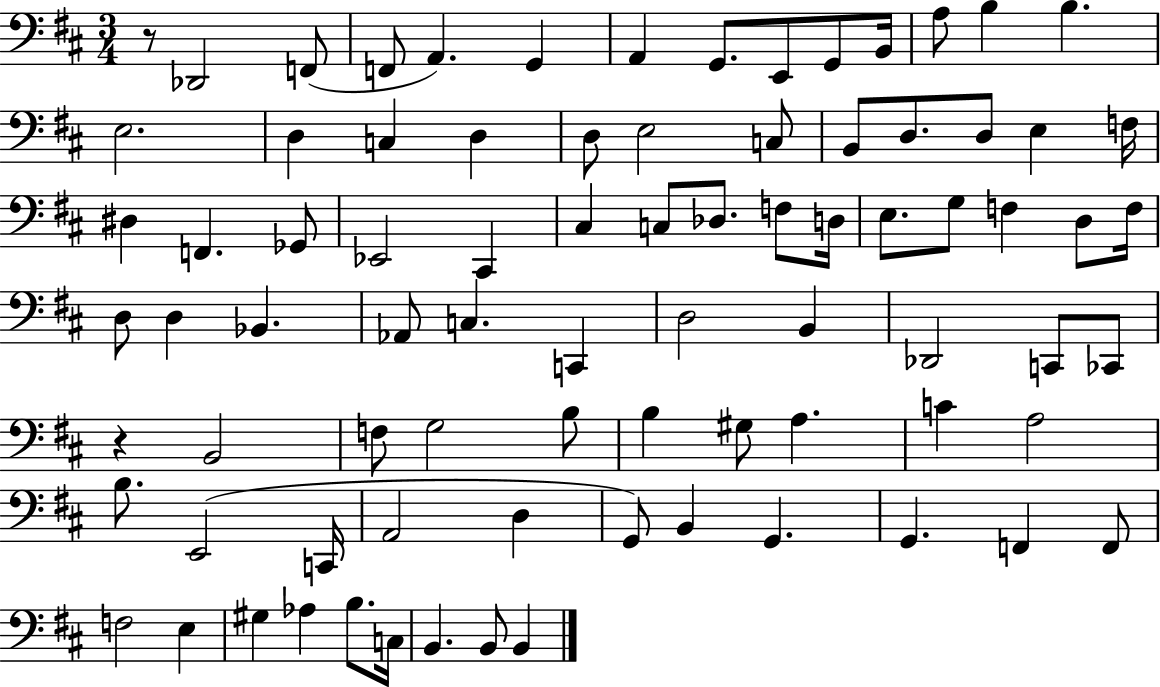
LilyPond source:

{
  \clef bass
  \numericTimeSignature
  \time 3/4
  \key d \major
  r8 des,2 f,8( | f,8 a,4.) g,4 | a,4 g,8. e,8 g,8 b,16 | a8 b4 b4. | \break e2. | d4 c4 d4 | d8 e2 c8 | b,8 d8. d8 e4 f16 | \break dis4 f,4. ges,8 | ees,2 cis,4 | cis4 c8 des8. f8 d16 | e8. g8 f4 d8 f16 | \break d8 d4 bes,4. | aes,8 c4. c,4 | d2 b,4 | des,2 c,8 ces,8 | \break r4 b,2 | f8 g2 b8 | b4 gis8 a4. | c'4 a2 | \break b8. e,2( c,16 | a,2 d4 | g,8) b,4 g,4. | g,4. f,4 f,8 | \break f2 e4 | gis4 aes4 b8. c16 | b,4. b,8 b,4 | \bar "|."
}